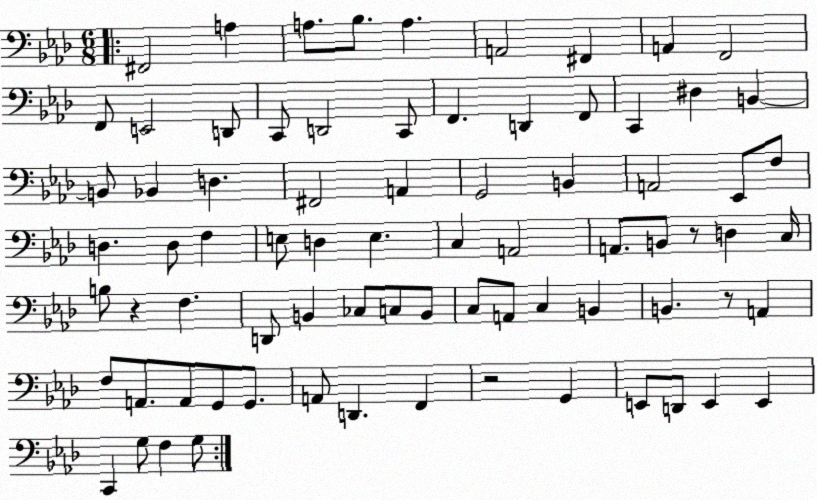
X:1
T:
M:6/8
L:1/8
K:Ab clef=bass
|: ^F,,4 =A,2 | =A,3/2 B,3/2 =A,3 | =A,,4 ^F,,2 | =A,,2 F,,4 |
F,, =E,,4 =D,, | C,, =D,,4 C,, | F,,3 =D,,2 F,, | C,,2 ^D,2 =B,,2- |
=B,, _B,,2 =D,3 | ^F,,4 =A,,2 | G,,4 =B,,2 | =A,,4 E,, F, |
=D,3 =D, F,2 | =E, =D,2 =E,3 | C,2 =A,,4 | =A,,3/2 =B,, z =D,2 C,/2 |
=B, z2 F,3 | =D,, =B,,2 _C, =C, =B,, | C, =A,, C,2 =B,,2 | =B,,3 z =A,,2 |
F, =A,,3/2 =A,, G,, G,,3/2 | =A,, =D,,3 F,,2 | z4 G,,2 | =E,, =D,, =E,,2 =E,,2 |
C,,2 G, F,2 G, :|